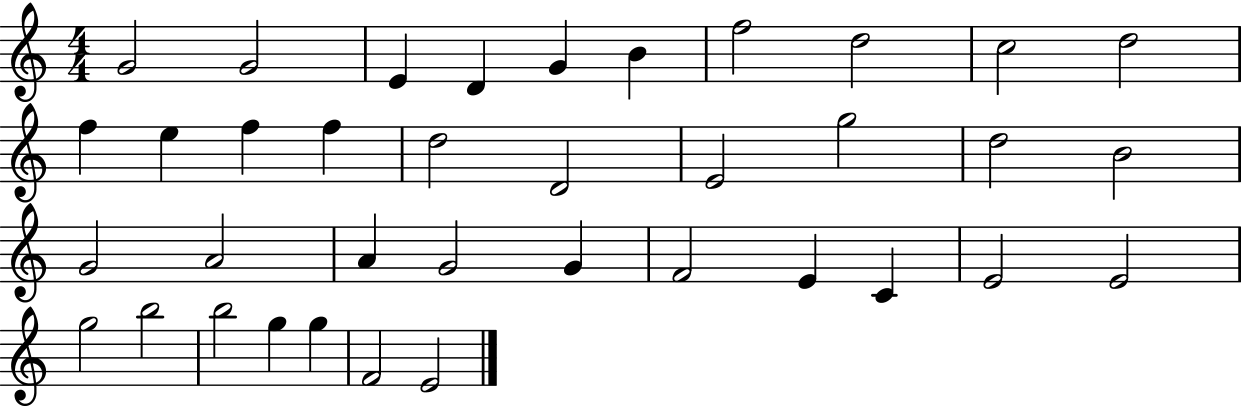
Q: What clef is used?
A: treble